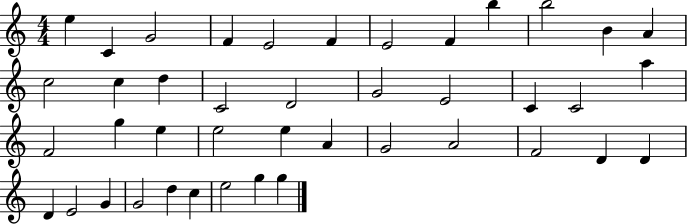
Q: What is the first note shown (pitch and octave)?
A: E5